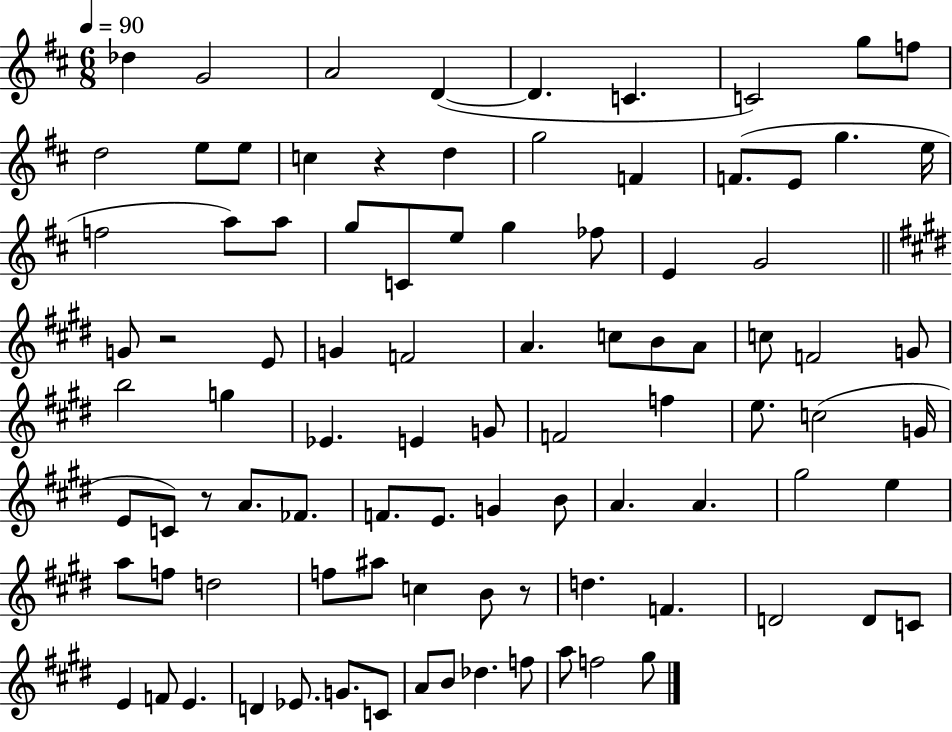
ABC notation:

X:1
T:
M:6/8
L:1/8
Q:1/4=90
K:D
_d2 G4 | A4 (D2- | D3 =C3 | =C4) g =f |
d4 e e | =c2 z2 d2 | g4 =F2 | (=F3/2 E g3 e/2 |
=f4 a) a | g =C e g2 _f | E2 G4 ||
K:E
=G z4 E | =G2 =F4 | A3 =c B A | =c =F4 =G |
b4 =g2 | _E3 =E2 =G | =F4 =f2 | e3/2 (=c4 =G/2 |
E =C) z A3/2 _F3/2 | =F3/2 E3/2 =G2 B | A3 A3 | g4 e2 |
a =f =d4 | =f ^a =c2 B z | =d3 =F3 | =D4 =D =C |
E2 =F E3 | =D2 _E3/2 =G3/2 =C | A B _d3 =f | a =f4 g |]